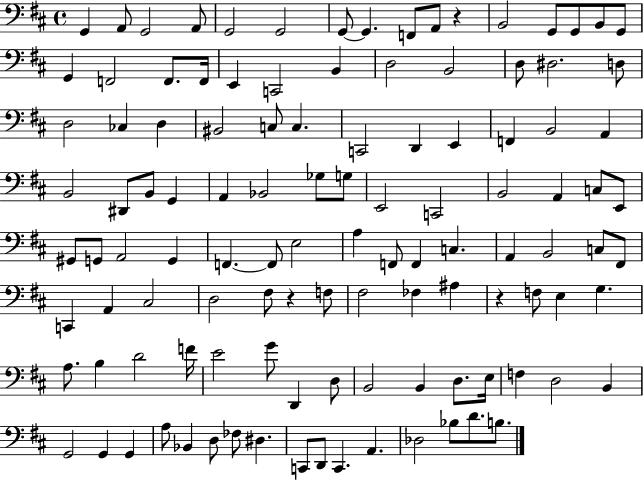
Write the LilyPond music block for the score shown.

{
  \clef bass
  \time 4/4
  \defaultTimeSignature
  \key d \major
  g,4 a,8 g,2 a,8 | g,2 g,2 | g,8~ g,4. f,8 a,8 r4 | b,2 g,8 g,8 b,8 g,8 | \break g,4 f,2 f,8. f,16 | e,4 c,2 b,4 | d2 b,2 | d8 dis2. d8 | \break d2 ces4 d4 | bis,2 c8 c4. | c,2 d,4 e,4 | f,4 b,2 a,4 | \break b,2 dis,8 b,8 g,4 | a,4 bes,2 ges8 g8 | e,2 c,2 | b,2 a,4 c8 e,8 | \break gis,8 g,8 a,2 g,4 | f,4.~ f,8 e2 | a4 f,8 f,4 c4. | a,4 b,2 c8 fis,8 | \break c,4 a,4 cis2 | d2 fis8 r4 f8 | fis2 fes4 ais4 | r4 f8 e4 g4. | \break a8. b4 d'2 f'16 | e'2 g'8 d,4 d8 | b,2 b,4 d8. e16 | f4 d2 b,4 | \break g,2 g,4 g,4 | a8 bes,4 d8 fes8 dis4. | c,8 d,8 c,4. a,4. | des2 bes8 d'8. b8. | \break \bar "|."
}